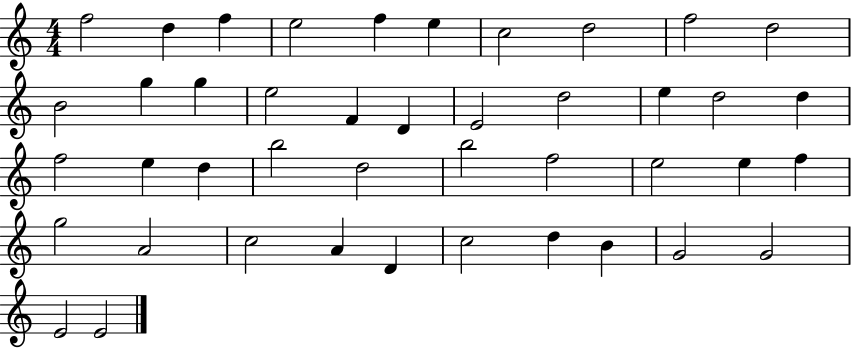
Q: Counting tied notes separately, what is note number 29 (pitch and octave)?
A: E5